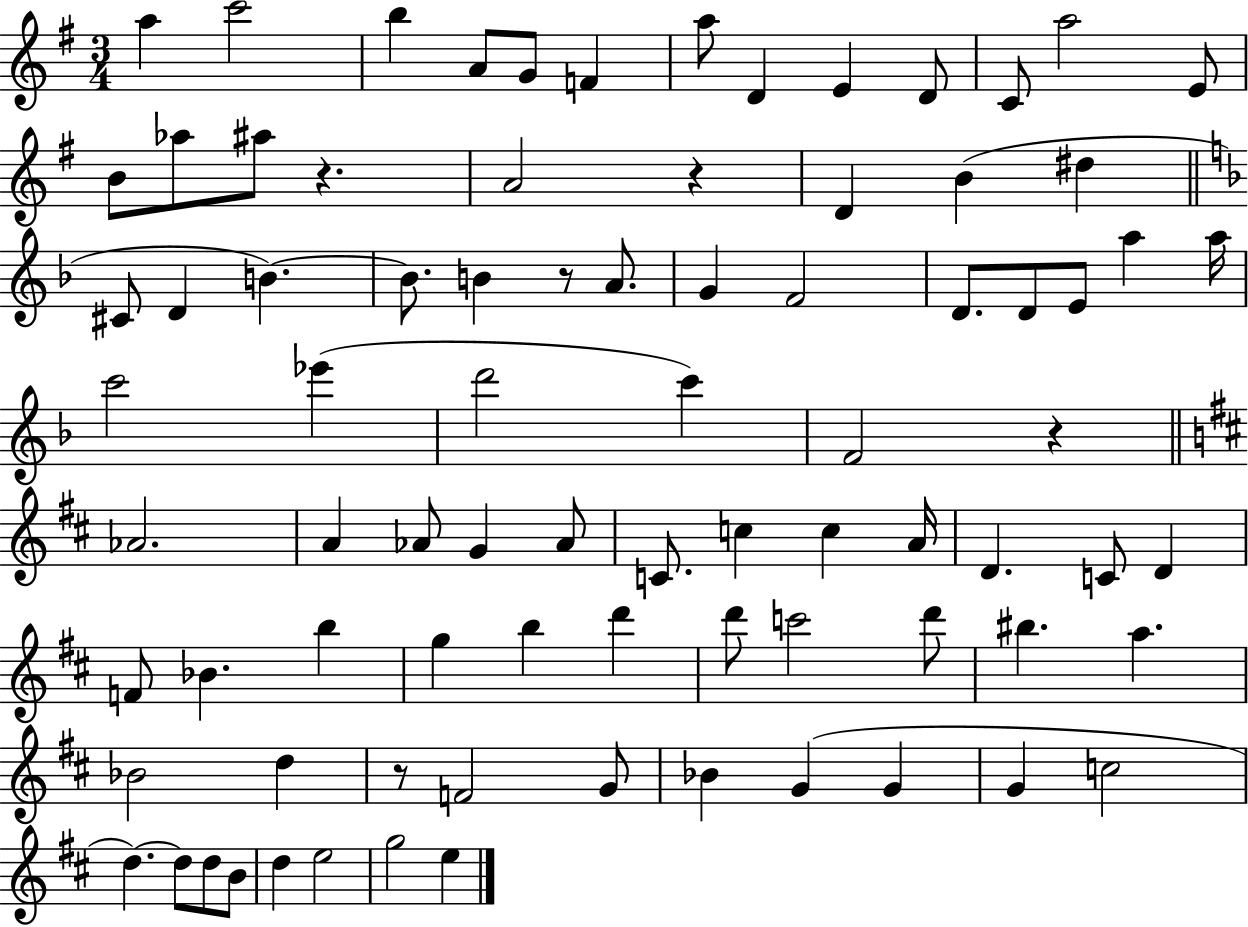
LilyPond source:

{
  \clef treble
  \numericTimeSignature
  \time 3/4
  \key g \major
  a''4 c'''2 | b''4 a'8 g'8 f'4 | a''8 d'4 e'4 d'8 | c'8 a''2 e'8 | \break b'8 aes''8 ais''8 r4. | a'2 r4 | d'4 b'4( dis''4 | \bar "||" \break \key f \major cis'8 d'4 b'4.~) | b'8. b'4 r8 a'8. | g'4 f'2 | d'8. d'8 e'8 a''4 a''16 | \break c'''2 ees'''4( | d'''2 c'''4) | f'2 r4 | \bar "||" \break \key d \major aes'2. | a'4 aes'8 g'4 aes'8 | c'8. c''4 c''4 a'16 | d'4. c'8 d'4 | \break f'8 bes'4. b''4 | g''4 b''4 d'''4 | d'''8 c'''2 d'''8 | bis''4. a''4. | \break bes'2 d''4 | r8 f'2 g'8 | bes'4 g'4( g'4 | g'4 c''2 | \break d''4.~) d''8 d''8 b'8 | d''4 e''2 | g''2 e''4 | \bar "|."
}